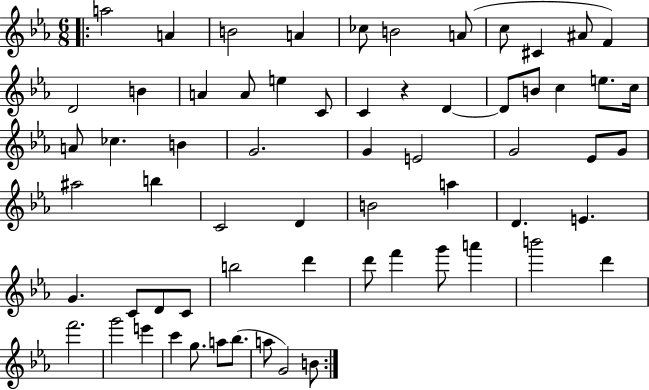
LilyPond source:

{
  \clef treble
  \numericTimeSignature
  \time 6/8
  \key ees \major
  \repeat volta 2 { \bar ".|:" a''2 a'4 | b'2 a'4 | ces''8 b'2 a'8( | c''8 cis'4 ais'8 f'4) | \break d'2 b'4 | a'4 a'8 e''4 c'8 | c'4 r4 d'4~ | d'8 b'8 c''4 e''8. c''16 | \break a'8 ces''4. b'4 | g'2. | g'4 e'2 | g'2 ees'8 g'8 | \break ais''2 b''4 | c'2 d'4 | b'2 a''4 | d'4. e'4. | \break g'4. c'8 d'8 c'8 | b''2 d'''4 | d'''8 f'''4 g'''8 a'''4 | b'''2 d'''4 | \break f'''2. | g'''2 e'''4 | c'''4 g''8. a''8 bes''8.( | a''8 g'2) b'8 | \break }
}